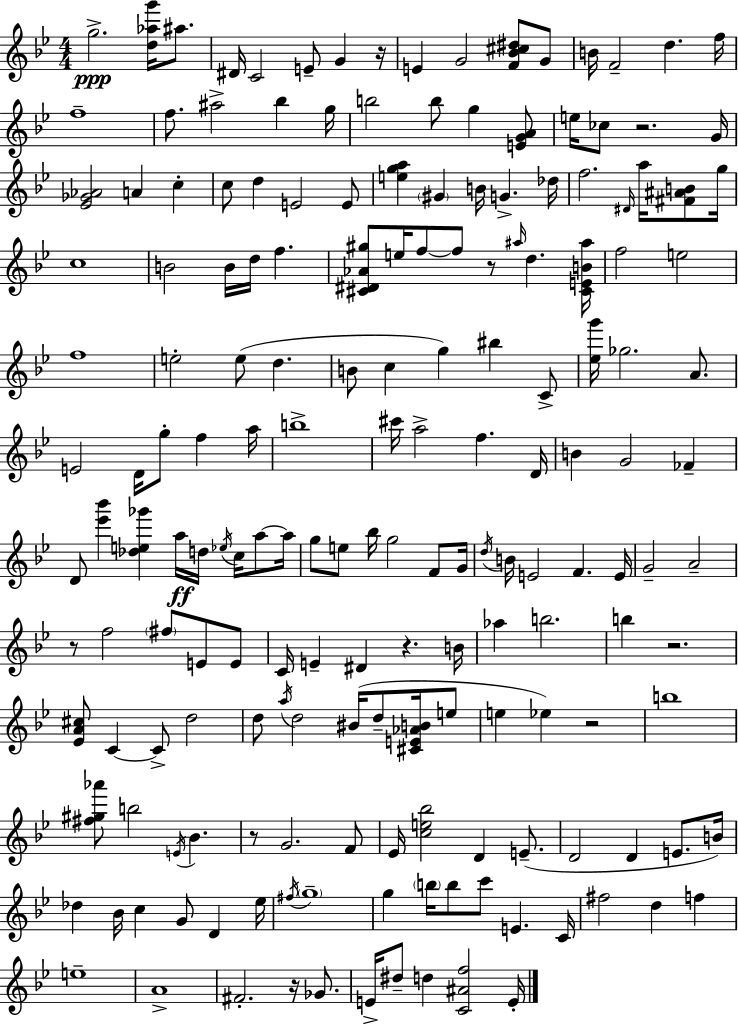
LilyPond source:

{
  \clef treble
  \numericTimeSignature
  \time 4/4
  \key g \minor
  g''2.->\ppp <d'' aes'' g'''>16 ais''8. | dis'16 c'2 e'8-- g'4 r16 | e'4 g'2 <f' bes' cis'' dis''>8 g'8 | b'16 f'2-- d''4. f''16 | \break f''1-- | f''8. ais''2-> bes''4 g''16 | b''2 b''8 g''4 <e' g' a'>8 | e''16 ces''8 r2. g'16 | \break <ees' ges' aes'>2 a'4 c''4-. | c''8 d''4 e'2 e'8 | <e'' g'' a''>4 \parenthesize gis'4 b'16 g'4.-> des''16 | f''2. \grace { dis'16 } a''16 <fis' ais' b'>8 g''16 | \break c''1 | b'2 b'16 d''16 f''4. | <cis' dis' aes' gis''>8 e''16 f''8~ f''8 r8 \grace { ais''16 } d''4. <cis' e' b' ais''>16 | f''2 e''2 | \break f''1 | e''2-. e''8( d''4. | b'8 c''4 g''4) bis''4 c'8-> | <ees'' g'''>16 ges''2. a'8. | \break e'2 d'16 g''8-. f''4 a''16 | b''1-> | cis'''16 a''2-> f''4. d'16 | b'4 g'2 fes'4-- | \break d'8 <ees''' bes'''>4 <des'' e'' ges'''>4 a''16\ff d''16 \acciaccatura { ees''16 } c''16 a''8~ a''16 | g''8 e''8 bes''16 g''2 f'8 g'16 | \acciaccatura { d''16 } b'16 e'2 f'4. e'16 | g'2-- a'2-- | \break r8 f''2 \parenthesize fis''8 e'8 e'8 | c'16 e'4-- dis'4 r4. b'16 | aes''4 b''2. | b''4 r2. | \break <ees' a' cis''>8 c'4~ c'8-> d''2 | d''8 \acciaccatura { a''16 } d''2 bis'16( d''8-- <cis' e' aes' b'>16 e''8 | e''4 ees''4) r2 | b''1 | \break <fis'' gis'' aes'''>8 b''2 \acciaccatura { e'16 } bes'4. | r8 g'2. f'8 | ees'16 <c'' e'' bes''>2 d'4 e'8.--( | d'2 d'4 e'8. b'16) | \break des''4 bes'16 c''4 g'8 d'4 ees''16 | \acciaccatura { fis''16 } \parenthesize g''1-- | g''4 \parenthesize b''16 b''8 c'''8 e'4. c'16 | fis''2 d''4 f''4 | \break e''1-- | a'1-> | fis'2.-. r16 ges'8. | e'16-> dis''8-- d''4 <c' ais' f''>2 e'16-. | \break \bar "|."
}